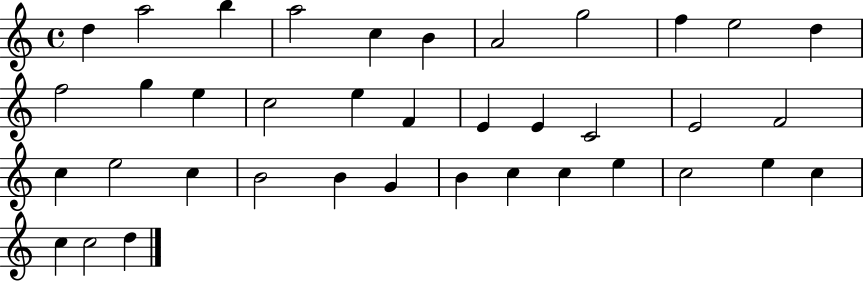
D5/q A5/h B5/q A5/h C5/q B4/q A4/h G5/h F5/q E5/h D5/q F5/h G5/q E5/q C5/h E5/q F4/q E4/q E4/q C4/h E4/h F4/h C5/q E5/h C5/q B4/h B4/q G4/q B4/q C5/q C5/q E5/q C5/h E5/q C5/q C5/q C5/h D5/q